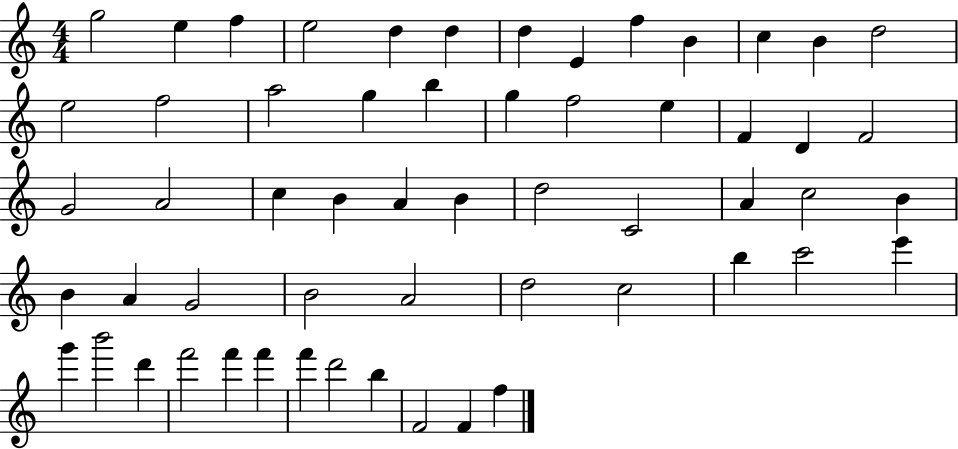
G5/h E5/q F5/q E5/h D5/q D5/q D5/q E4/q F5/q B4/q C5/q B4/q D5/h E5/h F5/h A5/h G5/q B5/q G5/q F5/h E5/q F4/q D4/q F4/h G4/h A4/h C5/q B4/q A4/q B4/q D5/h C4/h A4/q C5/h B4/q B4/q A4/q G4/h B4/h A4/h D5/h C5/h B5/q C6/h E6/q G6/q B6/h D6/q F6/h F6/q F6/q F6/q D6/h B5/q F4/h F4/q F5/q